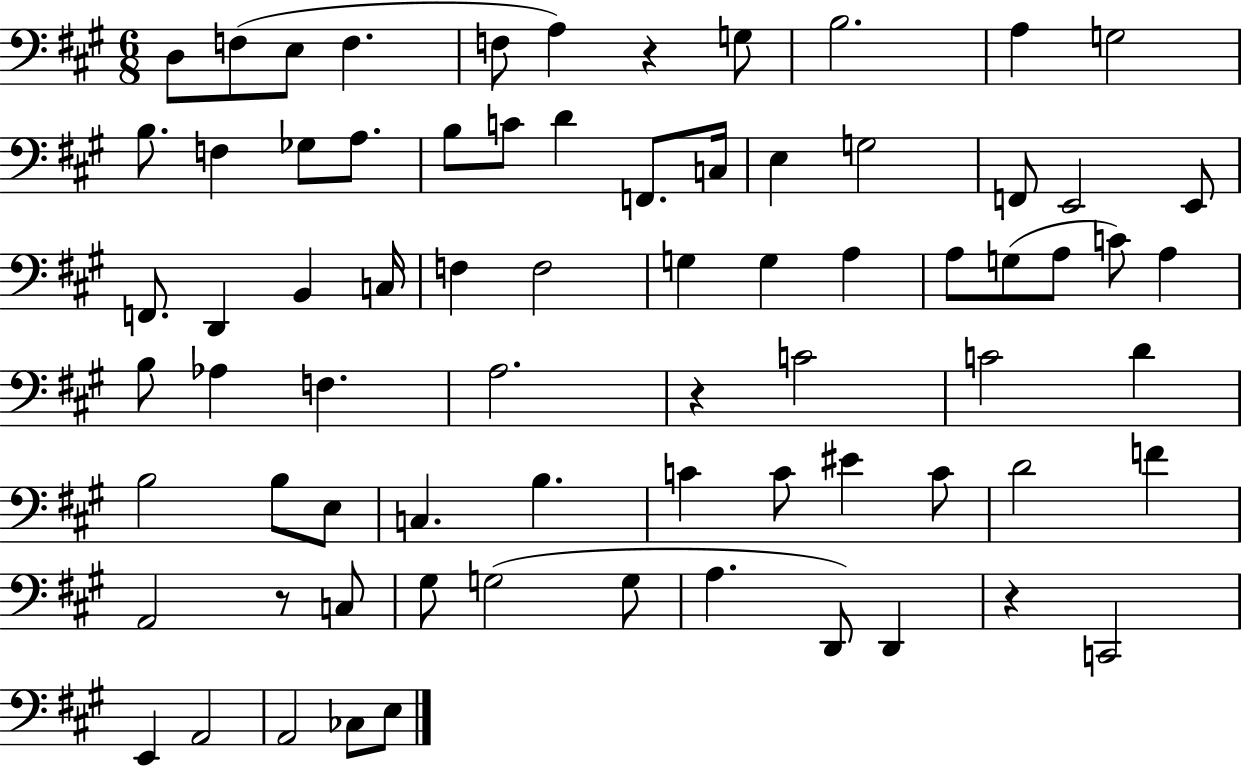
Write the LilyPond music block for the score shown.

{
  \clef bass
  \numericTimeSignature
  \time 6/8
  \key a \major
  d8 f8( e8 f4. | f8 a4) r4 g8 | b2. | a4 g2 | \break b8. f4 ges8 a8. | b8 c'8 d'4 f,8. c16 | e4 g2 | f,8 e,2 e,8 | \break f,8. d,4 b,4 c16 | f4 f2 | g4 g4 a4 | a8 g8( a8 c'8) a4 | \break b8 aes4 f4. | a2. | r4 c'2 | c'2 d'4 | \break b2 b8 e8 | c4. b4. | c'4 c'8 eis'4 c'8 | d'2 f'4 | \break a,2 r8 c8 | gis8 g2( g8 | a4. d,8) d,4 | r4 c,2 | \break e,4 a,2 | a,2 ces8 e8 | \bar "|."
}